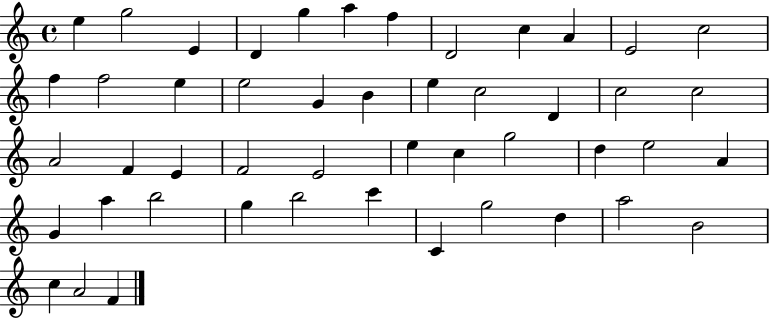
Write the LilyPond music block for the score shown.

{
  \clef treble
  \time 4/4
  \defaultTimeSignature
  \key c \major
  e''4 g''2 e'4 | d'4 g''4 a''4 f''4 | d'2 c''4 a'4 | e'2 c''2 | \break f''4 f''2 e''4 | e''2 g'4 b'4 | e''4 c''2 d'4 | c''2 c''2 | \break a'2 f'4 e'4 | f'2 e'2 | e''4 c''4 g''2 | d''4 e''2 a'4 | \break g'4 a''4 b''2 | g''4 b''2 c'''4 | c'4 g''2 d''4 | a''2 b'2 | \break c''4 a'2 f'4 | \bar "|."
}